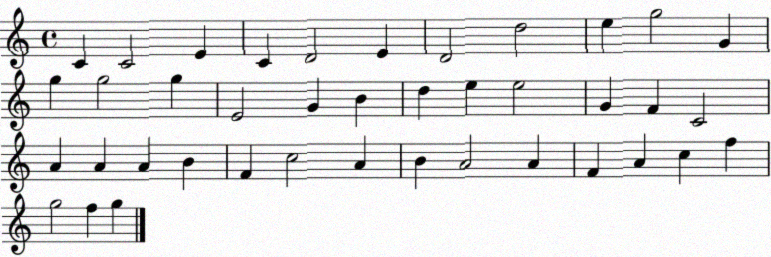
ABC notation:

X:1
T:
M:C
L:1/8
K:C
C2 C4 E2 | C2 D4 E2 | D4 d4 | e2 g4 G2 |
g2 g4 g2 | E4 G2 B2 | d2 e2 e4 | G2 F2 C4 |
A2 A2 A2 B2 | F2 c4 A2 | B2 A4 A2 | F2 A2 c2 f2 |
g4 f2 g2 |]